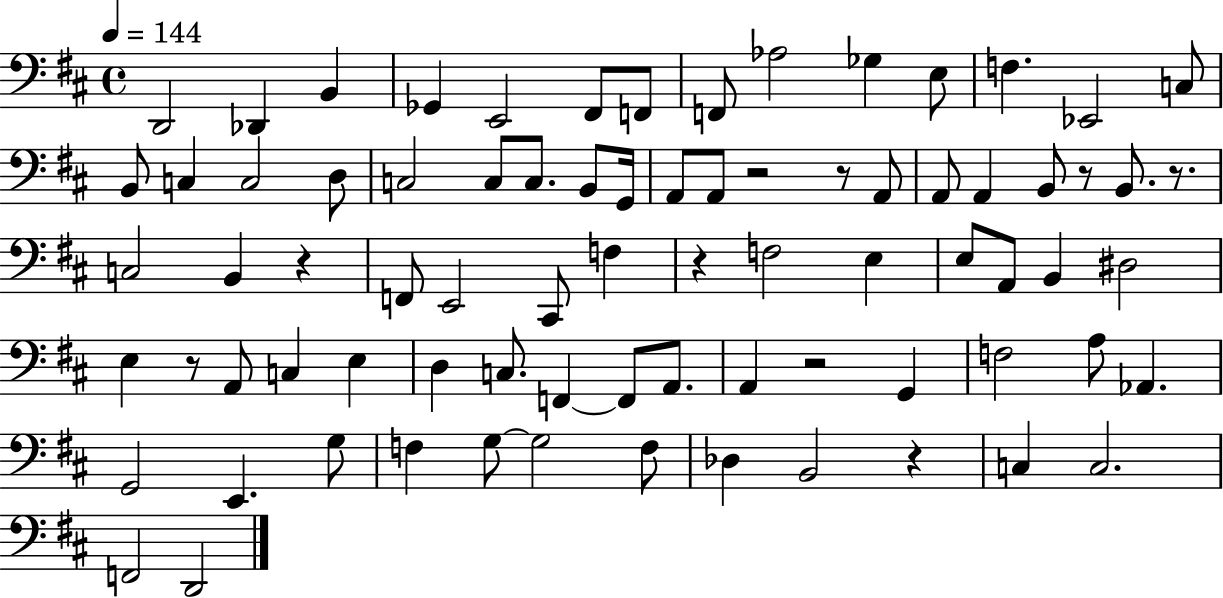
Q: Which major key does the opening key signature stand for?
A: D major